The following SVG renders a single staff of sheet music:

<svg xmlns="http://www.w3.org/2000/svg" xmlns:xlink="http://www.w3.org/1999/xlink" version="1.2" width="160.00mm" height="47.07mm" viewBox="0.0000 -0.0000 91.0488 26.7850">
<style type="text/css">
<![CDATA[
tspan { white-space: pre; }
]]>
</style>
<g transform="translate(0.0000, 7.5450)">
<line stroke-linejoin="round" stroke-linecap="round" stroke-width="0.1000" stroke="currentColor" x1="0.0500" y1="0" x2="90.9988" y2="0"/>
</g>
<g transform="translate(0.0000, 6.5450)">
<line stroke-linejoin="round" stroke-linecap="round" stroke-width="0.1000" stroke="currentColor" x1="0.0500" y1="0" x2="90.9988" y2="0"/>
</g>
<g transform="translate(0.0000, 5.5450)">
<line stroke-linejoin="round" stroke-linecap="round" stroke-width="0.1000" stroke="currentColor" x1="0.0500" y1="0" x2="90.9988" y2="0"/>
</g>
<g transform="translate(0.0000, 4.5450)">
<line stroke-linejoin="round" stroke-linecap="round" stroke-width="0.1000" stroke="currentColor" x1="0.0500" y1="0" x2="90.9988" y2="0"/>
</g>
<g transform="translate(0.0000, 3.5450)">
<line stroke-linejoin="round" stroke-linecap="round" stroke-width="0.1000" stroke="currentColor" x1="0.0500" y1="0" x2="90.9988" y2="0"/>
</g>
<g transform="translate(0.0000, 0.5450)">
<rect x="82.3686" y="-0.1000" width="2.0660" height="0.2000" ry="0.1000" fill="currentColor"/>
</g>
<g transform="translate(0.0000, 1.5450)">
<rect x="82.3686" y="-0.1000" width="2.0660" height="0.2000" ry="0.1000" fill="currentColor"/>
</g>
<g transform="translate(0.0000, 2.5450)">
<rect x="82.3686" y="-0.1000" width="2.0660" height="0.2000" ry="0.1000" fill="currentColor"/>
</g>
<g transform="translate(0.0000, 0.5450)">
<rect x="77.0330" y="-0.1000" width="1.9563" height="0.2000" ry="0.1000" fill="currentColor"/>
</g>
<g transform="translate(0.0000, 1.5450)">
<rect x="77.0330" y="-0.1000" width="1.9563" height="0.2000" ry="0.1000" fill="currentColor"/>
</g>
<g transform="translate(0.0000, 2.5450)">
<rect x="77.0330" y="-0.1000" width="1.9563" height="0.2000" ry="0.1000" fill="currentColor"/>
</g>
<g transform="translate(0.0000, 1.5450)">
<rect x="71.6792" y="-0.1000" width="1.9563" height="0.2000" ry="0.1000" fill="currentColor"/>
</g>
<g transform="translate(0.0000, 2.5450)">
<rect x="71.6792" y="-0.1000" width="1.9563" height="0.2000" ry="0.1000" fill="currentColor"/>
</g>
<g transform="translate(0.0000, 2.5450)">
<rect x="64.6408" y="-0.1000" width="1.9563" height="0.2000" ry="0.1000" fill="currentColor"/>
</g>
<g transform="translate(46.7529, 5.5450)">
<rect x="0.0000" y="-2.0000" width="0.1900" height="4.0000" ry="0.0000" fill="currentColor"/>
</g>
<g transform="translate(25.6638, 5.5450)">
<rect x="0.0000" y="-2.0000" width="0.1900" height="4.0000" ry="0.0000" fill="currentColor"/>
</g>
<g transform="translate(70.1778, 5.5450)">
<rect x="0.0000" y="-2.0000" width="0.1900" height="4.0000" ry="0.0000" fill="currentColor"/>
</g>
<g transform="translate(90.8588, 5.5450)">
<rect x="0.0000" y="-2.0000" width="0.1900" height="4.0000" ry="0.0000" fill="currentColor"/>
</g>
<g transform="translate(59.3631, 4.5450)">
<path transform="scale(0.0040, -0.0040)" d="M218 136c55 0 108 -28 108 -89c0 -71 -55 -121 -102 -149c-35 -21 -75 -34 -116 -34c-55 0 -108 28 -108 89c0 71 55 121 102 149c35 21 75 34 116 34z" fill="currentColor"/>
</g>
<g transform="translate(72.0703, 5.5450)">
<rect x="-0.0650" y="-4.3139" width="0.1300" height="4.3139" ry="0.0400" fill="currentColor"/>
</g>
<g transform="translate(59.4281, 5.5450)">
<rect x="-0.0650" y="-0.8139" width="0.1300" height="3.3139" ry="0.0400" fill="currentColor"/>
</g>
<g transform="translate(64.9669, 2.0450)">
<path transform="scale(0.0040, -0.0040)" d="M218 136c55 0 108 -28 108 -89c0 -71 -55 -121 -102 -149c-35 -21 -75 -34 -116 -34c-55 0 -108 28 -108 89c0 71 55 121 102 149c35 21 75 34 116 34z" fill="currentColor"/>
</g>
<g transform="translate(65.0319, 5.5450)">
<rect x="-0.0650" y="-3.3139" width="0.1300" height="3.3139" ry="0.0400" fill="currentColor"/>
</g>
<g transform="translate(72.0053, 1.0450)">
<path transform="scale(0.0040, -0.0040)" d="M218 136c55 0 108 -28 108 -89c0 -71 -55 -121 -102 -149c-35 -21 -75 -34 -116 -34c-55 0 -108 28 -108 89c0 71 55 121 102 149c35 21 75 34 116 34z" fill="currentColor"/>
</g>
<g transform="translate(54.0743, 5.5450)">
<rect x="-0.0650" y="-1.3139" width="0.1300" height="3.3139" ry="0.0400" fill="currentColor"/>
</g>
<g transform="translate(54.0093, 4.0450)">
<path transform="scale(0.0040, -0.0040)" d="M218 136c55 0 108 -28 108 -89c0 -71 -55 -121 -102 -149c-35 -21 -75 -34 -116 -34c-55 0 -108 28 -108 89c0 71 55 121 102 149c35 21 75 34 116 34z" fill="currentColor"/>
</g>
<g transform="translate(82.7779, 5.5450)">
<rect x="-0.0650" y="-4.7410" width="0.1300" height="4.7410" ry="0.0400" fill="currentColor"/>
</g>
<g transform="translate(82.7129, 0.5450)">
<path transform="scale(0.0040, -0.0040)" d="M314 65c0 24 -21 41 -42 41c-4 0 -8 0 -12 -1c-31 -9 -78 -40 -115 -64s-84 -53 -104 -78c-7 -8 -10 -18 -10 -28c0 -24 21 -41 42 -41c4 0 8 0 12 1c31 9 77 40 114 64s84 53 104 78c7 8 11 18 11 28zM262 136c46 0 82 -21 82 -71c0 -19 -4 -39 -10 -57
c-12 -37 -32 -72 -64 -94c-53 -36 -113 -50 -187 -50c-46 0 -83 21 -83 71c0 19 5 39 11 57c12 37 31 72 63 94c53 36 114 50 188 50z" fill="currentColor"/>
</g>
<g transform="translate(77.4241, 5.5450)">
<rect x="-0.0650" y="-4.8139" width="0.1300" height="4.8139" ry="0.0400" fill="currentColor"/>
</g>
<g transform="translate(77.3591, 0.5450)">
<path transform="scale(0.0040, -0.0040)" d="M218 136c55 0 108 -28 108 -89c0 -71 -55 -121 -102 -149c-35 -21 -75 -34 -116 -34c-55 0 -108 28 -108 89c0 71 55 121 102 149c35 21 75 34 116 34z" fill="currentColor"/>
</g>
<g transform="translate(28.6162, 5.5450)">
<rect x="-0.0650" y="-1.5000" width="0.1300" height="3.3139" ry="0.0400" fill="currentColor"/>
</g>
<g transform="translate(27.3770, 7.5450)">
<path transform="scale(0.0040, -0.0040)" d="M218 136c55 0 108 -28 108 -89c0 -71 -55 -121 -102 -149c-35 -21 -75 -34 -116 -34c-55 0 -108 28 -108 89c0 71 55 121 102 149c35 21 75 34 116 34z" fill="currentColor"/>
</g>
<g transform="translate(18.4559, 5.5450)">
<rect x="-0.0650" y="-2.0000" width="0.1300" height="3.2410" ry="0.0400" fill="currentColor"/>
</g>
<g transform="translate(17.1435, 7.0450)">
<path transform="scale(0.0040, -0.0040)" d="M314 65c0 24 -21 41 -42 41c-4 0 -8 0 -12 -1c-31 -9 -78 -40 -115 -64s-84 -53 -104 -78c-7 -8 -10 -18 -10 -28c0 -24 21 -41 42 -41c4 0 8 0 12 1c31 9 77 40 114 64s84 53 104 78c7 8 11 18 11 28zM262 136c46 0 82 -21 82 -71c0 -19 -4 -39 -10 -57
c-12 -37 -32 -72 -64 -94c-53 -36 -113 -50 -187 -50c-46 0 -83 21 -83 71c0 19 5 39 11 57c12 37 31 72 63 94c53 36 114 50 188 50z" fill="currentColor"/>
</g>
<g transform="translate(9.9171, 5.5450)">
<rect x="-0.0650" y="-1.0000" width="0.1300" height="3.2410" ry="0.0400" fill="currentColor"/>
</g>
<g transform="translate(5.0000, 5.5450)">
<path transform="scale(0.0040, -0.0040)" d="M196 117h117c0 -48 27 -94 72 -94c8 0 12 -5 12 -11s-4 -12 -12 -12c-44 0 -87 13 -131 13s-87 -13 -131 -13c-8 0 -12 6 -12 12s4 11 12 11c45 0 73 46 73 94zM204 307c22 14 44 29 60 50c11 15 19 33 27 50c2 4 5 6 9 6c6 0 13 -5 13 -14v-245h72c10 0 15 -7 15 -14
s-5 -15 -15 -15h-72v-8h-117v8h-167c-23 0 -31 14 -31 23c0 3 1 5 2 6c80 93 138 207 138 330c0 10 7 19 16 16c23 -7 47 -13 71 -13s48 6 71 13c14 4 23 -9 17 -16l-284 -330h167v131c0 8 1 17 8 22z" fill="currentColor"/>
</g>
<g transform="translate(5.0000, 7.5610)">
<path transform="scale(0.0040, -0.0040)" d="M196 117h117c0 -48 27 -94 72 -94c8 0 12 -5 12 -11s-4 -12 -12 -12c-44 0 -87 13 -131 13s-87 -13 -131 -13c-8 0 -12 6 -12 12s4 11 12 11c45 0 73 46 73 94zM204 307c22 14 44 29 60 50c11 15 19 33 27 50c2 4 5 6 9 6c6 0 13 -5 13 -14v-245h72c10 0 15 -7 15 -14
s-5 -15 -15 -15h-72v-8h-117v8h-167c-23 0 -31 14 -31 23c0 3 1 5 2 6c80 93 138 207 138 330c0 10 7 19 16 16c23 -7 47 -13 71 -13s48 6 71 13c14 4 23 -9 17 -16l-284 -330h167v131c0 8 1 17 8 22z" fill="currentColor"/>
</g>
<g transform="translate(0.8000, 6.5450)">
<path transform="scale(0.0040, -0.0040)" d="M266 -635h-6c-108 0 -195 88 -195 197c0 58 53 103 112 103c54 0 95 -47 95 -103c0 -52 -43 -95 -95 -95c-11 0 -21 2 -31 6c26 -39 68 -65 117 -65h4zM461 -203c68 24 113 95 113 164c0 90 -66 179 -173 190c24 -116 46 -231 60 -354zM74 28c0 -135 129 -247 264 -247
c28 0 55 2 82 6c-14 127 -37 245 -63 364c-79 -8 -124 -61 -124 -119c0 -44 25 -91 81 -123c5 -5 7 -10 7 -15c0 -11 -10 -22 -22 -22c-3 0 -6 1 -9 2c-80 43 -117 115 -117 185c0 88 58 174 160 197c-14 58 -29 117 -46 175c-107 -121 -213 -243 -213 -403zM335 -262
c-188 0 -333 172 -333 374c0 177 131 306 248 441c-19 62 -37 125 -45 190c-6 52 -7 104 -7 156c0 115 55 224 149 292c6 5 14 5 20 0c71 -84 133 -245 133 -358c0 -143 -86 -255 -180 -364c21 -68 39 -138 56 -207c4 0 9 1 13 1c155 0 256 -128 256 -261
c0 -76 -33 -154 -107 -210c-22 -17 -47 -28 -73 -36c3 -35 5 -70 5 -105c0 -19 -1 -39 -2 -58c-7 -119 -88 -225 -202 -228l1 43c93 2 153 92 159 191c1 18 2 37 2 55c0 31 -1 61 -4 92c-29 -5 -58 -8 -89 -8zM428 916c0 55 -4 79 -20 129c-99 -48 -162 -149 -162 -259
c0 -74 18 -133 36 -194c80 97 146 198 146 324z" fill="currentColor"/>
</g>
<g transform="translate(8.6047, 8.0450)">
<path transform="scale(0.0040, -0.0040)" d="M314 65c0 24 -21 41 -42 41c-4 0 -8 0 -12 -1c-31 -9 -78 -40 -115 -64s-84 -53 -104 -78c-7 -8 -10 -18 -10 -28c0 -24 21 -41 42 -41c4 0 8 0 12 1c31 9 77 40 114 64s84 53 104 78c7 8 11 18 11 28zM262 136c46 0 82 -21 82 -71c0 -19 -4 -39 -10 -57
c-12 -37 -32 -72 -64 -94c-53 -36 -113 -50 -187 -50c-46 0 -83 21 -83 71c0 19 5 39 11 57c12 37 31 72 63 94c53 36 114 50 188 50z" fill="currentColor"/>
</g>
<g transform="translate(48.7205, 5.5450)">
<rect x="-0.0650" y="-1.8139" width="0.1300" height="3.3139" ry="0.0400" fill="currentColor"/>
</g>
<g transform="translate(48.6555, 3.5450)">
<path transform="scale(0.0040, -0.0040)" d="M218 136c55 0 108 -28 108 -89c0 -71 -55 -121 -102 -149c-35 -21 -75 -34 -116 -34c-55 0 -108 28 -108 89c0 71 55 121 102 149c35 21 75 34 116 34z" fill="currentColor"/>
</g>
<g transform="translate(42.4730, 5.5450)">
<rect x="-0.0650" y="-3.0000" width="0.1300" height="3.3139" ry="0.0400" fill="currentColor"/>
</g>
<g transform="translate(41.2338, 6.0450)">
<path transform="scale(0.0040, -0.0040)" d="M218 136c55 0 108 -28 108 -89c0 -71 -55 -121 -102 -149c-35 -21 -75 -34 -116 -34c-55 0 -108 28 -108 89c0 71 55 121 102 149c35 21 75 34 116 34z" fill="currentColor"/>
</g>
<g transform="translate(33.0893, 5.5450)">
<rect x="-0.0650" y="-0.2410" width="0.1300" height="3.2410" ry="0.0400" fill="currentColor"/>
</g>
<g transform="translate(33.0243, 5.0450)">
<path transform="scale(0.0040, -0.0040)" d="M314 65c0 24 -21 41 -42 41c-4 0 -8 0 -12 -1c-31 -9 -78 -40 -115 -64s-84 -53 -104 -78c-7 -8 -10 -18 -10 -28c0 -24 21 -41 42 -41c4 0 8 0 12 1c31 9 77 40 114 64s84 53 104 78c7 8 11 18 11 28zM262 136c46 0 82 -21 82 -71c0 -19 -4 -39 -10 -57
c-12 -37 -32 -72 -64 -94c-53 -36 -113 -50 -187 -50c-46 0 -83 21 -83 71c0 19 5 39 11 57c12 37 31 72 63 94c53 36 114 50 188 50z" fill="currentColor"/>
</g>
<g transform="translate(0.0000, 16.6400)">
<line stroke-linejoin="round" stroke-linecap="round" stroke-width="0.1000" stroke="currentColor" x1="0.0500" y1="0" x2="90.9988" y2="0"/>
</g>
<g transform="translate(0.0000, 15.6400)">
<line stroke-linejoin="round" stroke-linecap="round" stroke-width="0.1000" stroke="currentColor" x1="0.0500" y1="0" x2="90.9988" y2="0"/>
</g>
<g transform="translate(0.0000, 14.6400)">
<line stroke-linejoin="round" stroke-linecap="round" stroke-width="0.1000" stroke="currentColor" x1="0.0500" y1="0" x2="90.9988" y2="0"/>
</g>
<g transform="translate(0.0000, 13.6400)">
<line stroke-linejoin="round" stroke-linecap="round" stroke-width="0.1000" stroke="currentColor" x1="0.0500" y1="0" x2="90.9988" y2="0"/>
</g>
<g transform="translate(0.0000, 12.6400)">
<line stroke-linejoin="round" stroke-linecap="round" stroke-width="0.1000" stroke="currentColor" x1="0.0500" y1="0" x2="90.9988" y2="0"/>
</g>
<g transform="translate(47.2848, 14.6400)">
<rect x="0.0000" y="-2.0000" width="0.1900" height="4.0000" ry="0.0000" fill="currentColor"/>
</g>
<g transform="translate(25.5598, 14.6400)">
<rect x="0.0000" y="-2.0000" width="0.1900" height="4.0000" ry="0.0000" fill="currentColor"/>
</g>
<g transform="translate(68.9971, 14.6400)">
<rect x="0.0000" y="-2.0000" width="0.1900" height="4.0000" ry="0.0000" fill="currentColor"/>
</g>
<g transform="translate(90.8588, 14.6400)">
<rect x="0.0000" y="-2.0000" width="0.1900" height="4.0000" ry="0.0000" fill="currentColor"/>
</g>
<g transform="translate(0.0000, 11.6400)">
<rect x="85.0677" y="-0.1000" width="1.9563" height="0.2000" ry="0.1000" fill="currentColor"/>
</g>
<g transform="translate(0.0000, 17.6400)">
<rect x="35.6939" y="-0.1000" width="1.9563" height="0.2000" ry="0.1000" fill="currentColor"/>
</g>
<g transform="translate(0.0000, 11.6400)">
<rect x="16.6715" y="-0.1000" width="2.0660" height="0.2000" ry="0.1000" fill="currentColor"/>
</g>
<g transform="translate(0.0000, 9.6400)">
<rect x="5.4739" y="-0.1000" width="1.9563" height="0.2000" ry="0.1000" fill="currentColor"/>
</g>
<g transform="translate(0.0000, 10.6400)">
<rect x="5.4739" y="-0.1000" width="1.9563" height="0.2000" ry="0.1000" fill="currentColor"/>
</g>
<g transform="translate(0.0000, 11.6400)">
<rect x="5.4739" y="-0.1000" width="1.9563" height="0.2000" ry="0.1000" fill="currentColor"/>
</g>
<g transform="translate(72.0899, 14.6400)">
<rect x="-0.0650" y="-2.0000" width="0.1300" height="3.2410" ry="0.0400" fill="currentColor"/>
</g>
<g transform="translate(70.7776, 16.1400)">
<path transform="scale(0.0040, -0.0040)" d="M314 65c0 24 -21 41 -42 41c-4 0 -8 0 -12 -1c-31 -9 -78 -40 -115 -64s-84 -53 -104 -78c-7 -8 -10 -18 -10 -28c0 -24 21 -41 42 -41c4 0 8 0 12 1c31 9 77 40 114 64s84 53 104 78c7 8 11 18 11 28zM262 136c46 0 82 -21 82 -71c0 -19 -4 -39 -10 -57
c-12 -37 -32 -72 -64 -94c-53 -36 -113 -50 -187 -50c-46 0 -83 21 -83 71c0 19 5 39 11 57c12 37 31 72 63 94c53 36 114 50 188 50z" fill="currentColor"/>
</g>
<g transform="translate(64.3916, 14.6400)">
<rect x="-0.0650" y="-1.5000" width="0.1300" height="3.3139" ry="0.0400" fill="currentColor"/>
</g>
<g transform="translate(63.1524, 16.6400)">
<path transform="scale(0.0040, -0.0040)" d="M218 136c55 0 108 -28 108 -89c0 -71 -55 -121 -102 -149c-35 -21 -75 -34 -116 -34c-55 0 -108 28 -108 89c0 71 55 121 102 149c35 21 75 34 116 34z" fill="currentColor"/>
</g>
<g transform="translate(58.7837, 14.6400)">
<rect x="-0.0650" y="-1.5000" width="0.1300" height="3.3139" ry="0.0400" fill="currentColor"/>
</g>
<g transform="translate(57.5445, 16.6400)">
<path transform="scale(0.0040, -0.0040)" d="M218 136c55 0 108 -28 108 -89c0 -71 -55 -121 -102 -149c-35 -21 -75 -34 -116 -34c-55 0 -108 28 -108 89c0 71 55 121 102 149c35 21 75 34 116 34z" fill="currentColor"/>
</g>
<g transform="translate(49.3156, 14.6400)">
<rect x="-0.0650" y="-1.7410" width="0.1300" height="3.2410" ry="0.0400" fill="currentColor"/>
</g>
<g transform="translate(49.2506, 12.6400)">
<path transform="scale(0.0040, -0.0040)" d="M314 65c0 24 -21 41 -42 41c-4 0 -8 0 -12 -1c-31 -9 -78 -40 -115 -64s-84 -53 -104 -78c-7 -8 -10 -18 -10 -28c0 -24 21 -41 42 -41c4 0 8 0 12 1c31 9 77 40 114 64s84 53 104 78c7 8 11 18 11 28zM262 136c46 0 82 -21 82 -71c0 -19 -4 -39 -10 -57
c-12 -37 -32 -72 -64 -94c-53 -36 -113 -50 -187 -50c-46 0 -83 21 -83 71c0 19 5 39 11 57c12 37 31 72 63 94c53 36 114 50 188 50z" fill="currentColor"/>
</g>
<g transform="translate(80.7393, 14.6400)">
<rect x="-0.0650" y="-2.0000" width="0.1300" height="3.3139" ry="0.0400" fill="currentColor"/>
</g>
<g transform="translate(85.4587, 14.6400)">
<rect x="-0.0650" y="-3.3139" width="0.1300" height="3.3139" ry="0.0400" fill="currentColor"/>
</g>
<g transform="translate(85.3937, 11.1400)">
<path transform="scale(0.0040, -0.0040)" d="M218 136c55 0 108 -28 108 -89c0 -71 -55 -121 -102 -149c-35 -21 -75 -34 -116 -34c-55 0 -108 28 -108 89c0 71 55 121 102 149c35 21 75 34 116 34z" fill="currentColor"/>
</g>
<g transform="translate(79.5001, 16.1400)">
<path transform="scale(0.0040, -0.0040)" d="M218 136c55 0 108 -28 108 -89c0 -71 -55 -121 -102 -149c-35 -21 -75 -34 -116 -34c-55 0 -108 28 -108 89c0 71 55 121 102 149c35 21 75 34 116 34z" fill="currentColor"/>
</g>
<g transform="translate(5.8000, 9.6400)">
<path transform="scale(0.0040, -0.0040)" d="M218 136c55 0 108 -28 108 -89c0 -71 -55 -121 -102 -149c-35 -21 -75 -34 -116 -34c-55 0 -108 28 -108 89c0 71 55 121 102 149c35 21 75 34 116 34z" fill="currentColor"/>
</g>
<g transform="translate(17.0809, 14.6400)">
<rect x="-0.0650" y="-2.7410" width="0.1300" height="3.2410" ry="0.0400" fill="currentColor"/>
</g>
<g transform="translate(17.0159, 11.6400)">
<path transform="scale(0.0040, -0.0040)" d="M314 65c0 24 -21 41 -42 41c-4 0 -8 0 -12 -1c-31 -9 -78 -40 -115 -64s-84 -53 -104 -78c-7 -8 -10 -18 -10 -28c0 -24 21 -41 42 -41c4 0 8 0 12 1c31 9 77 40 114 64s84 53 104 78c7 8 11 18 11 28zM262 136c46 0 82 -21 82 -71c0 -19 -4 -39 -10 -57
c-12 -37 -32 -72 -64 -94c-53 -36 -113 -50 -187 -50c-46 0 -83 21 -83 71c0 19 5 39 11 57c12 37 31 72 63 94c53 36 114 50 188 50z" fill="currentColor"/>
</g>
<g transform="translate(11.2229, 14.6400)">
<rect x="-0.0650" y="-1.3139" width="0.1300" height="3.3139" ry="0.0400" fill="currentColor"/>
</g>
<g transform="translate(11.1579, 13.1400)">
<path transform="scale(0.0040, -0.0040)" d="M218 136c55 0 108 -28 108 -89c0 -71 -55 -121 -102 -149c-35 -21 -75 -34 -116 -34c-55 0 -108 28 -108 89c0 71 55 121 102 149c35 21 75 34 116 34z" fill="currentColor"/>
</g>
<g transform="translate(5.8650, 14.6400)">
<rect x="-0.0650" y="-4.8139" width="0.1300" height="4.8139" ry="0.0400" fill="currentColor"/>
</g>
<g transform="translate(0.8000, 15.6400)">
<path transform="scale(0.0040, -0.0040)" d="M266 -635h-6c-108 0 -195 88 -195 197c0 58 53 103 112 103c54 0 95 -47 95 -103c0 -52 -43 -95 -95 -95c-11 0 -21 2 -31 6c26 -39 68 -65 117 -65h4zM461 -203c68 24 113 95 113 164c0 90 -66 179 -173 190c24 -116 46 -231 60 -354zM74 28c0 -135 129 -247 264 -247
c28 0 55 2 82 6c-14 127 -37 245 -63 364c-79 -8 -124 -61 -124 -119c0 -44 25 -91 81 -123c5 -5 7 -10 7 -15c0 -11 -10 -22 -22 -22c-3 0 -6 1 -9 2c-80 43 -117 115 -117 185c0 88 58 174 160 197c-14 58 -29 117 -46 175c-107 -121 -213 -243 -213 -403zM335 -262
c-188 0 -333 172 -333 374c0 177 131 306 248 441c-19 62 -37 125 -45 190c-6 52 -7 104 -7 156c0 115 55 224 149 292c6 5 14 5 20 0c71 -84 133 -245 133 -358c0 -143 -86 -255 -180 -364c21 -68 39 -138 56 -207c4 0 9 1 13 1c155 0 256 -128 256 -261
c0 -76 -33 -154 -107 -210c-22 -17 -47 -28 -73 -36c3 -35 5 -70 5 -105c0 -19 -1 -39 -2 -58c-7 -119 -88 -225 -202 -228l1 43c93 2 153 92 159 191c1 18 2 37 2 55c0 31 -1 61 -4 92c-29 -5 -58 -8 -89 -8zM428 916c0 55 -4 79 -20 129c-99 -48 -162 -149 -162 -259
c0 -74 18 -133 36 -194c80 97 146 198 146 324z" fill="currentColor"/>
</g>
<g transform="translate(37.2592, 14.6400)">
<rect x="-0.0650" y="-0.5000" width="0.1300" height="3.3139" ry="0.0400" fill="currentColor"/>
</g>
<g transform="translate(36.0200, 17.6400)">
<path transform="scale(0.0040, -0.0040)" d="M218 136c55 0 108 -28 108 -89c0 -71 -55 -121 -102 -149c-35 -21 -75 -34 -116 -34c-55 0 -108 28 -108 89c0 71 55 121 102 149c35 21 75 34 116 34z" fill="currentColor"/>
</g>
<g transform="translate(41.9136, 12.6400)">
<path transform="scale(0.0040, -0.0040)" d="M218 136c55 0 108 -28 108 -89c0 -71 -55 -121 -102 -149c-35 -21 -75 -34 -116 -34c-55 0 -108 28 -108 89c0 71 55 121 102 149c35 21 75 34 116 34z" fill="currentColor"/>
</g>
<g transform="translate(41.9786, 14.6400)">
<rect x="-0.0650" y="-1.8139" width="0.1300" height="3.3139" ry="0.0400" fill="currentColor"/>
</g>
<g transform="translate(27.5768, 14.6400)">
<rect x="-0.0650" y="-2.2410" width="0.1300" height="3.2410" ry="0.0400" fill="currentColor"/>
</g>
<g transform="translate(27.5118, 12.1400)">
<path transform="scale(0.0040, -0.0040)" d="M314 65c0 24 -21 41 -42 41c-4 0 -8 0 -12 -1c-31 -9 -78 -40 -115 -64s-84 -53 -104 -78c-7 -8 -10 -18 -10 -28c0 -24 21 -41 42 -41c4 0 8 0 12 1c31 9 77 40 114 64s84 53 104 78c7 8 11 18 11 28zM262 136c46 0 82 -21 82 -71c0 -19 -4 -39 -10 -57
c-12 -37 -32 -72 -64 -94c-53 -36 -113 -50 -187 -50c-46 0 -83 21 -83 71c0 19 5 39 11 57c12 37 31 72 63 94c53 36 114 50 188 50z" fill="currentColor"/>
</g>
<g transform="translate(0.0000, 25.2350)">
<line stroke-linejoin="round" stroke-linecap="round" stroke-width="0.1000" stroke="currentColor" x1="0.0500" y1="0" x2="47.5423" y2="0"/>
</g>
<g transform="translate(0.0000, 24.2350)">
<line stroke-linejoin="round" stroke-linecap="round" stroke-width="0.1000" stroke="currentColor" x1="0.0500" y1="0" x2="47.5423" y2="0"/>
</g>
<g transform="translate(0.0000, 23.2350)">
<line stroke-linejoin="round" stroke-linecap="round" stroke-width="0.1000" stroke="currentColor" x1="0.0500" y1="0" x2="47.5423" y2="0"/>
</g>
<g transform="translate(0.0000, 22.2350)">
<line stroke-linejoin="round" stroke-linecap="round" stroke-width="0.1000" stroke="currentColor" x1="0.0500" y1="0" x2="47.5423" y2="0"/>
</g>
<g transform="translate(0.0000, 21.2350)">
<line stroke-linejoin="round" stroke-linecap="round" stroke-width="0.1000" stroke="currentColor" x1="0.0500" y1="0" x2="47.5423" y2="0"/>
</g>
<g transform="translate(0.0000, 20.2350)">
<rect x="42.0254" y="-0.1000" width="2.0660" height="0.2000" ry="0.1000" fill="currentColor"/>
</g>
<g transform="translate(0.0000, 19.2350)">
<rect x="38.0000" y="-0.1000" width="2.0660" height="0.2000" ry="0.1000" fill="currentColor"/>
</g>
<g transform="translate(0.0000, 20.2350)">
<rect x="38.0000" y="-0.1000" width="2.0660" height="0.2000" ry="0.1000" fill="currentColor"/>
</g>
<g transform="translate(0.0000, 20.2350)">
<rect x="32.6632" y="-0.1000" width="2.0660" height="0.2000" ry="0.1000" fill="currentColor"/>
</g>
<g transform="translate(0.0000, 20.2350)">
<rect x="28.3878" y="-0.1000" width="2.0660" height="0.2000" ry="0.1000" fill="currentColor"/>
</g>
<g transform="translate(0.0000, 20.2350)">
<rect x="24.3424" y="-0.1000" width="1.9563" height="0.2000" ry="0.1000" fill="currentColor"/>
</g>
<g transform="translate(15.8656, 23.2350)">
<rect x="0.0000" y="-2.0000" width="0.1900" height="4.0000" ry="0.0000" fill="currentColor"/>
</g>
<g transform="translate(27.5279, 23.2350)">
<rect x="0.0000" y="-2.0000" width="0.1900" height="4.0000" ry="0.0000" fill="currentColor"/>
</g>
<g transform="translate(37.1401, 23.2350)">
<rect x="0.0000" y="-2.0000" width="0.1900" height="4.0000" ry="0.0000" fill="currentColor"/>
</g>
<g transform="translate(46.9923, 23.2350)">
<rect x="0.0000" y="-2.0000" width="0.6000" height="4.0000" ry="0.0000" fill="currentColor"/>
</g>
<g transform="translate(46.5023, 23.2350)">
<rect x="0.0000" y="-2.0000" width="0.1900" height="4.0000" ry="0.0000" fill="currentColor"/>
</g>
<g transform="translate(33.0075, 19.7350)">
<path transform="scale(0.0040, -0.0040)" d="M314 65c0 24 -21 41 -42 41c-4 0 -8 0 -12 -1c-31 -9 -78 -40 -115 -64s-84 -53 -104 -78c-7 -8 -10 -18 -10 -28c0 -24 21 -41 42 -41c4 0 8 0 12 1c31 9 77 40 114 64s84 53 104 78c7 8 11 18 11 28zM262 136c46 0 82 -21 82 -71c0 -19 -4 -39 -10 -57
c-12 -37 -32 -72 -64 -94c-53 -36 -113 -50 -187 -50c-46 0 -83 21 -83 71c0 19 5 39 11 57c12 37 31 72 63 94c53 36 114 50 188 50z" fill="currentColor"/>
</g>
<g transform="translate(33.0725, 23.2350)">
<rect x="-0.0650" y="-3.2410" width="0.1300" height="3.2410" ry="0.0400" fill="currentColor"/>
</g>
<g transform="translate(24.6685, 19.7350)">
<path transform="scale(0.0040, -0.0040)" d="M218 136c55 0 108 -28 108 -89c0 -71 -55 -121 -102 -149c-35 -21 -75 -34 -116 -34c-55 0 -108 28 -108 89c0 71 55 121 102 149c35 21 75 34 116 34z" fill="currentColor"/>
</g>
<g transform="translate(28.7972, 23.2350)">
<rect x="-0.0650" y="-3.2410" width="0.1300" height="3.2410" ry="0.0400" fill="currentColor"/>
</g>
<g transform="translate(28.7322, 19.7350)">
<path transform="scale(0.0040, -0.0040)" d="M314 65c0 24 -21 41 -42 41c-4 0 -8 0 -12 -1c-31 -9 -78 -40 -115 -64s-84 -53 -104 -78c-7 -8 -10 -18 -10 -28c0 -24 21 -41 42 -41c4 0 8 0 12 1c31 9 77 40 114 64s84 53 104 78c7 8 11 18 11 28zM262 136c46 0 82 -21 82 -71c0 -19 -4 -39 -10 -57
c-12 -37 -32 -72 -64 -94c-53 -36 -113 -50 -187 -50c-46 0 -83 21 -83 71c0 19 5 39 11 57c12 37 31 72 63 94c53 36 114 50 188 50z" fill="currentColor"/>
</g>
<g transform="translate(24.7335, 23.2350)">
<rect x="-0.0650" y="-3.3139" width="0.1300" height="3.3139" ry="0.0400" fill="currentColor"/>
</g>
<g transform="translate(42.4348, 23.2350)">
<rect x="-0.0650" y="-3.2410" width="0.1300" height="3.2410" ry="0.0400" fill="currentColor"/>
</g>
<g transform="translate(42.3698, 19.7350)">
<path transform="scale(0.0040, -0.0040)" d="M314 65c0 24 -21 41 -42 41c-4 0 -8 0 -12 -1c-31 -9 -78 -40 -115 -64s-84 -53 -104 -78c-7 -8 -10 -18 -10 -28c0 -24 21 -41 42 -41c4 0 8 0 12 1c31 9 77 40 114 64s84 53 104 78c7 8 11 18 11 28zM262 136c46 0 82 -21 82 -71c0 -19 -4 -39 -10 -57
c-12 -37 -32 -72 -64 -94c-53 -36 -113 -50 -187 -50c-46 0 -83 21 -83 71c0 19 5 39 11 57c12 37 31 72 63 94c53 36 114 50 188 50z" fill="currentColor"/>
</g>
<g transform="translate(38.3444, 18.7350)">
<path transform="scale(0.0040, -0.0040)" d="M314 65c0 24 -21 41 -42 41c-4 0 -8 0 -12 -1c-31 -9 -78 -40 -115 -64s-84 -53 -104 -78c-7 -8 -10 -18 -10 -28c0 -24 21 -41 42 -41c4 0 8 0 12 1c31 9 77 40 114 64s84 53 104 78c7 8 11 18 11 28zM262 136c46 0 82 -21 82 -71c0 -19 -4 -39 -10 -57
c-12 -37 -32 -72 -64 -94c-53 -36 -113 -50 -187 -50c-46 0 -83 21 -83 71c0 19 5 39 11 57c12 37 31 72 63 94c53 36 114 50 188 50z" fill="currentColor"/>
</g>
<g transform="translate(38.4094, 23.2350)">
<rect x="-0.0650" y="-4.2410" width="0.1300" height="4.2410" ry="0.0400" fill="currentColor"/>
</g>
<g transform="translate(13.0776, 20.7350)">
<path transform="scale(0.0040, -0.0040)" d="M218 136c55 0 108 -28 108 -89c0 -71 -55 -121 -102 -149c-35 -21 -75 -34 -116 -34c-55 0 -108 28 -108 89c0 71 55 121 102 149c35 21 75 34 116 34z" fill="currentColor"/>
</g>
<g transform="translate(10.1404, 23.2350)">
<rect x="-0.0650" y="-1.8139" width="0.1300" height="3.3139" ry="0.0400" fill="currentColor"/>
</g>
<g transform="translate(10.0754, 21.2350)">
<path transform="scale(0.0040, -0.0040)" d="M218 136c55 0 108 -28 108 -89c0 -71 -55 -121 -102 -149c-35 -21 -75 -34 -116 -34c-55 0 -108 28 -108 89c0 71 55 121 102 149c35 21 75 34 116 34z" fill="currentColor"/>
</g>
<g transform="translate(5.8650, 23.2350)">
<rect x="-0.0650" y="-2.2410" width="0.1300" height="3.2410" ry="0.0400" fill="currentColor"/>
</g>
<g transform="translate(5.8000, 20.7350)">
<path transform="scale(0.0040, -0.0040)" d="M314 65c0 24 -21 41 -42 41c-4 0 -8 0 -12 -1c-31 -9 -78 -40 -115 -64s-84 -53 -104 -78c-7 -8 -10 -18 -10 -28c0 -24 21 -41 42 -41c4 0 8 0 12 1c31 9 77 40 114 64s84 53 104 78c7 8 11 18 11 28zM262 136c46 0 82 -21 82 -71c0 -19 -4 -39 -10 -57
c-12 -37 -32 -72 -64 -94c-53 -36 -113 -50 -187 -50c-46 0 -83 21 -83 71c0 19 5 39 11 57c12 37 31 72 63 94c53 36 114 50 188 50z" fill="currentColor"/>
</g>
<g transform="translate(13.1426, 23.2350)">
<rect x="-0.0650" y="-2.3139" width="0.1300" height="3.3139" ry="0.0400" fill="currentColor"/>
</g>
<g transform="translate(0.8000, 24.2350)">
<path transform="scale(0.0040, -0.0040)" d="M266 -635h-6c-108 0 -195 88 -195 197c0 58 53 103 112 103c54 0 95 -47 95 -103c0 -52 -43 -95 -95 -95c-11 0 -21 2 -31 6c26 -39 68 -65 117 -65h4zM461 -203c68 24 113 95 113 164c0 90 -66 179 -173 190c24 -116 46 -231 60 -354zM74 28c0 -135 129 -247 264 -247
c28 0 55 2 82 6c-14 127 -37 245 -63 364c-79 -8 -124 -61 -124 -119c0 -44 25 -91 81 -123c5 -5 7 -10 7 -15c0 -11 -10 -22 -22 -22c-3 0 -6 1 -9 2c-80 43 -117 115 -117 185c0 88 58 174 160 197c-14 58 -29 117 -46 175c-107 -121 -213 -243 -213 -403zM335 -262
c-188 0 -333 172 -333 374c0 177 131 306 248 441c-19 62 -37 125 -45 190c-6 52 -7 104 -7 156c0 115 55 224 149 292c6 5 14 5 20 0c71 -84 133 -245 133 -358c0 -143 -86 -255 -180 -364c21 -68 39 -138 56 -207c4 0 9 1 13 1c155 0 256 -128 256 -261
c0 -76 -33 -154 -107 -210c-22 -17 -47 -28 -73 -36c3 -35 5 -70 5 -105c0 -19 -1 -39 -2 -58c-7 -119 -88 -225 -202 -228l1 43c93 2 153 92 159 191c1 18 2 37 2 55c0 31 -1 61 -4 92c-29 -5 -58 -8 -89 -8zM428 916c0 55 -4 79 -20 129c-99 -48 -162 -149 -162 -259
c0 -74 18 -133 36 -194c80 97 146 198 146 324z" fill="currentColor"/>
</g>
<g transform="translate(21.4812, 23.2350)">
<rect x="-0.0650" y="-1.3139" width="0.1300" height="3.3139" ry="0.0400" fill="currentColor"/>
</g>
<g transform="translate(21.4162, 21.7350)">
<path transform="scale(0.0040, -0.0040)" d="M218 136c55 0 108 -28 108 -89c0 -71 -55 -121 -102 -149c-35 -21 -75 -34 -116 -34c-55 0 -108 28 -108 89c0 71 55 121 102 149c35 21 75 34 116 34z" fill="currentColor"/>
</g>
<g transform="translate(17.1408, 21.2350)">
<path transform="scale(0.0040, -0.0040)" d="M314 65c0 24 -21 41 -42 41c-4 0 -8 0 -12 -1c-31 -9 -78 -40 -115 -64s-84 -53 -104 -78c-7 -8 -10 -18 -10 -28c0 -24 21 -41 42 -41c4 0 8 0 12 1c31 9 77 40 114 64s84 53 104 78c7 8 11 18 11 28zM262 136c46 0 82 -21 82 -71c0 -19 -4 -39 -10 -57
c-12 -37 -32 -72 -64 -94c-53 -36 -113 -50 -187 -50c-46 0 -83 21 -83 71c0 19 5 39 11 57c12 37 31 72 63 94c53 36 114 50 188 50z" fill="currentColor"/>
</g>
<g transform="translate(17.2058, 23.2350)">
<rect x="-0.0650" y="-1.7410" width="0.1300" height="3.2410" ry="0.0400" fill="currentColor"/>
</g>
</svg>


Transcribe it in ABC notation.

X:1
T:
M:4/4
L:1/8
K:C
D4 F4 | E2 c4 A2 | f2 e2 d2 b2 | d'2 e'2 e'4 |
e'2 e2 a4 | g4 C2 f2 | f4 E2 E2 | F4 F2 b2 |
g4 f2 g2 | f4 e2 b2 | b4 b4 | d'4 b4 |]